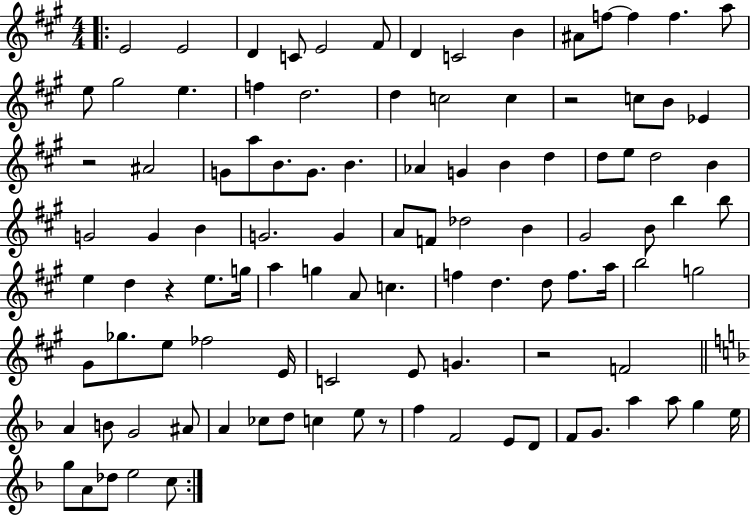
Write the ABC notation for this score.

X:1
T:
M:4/4
L:1/8
K:A
|: E4 E4 | D2 =C E4 F | D2 =C4 B2 | ^A =f- =f2 =f3 =a |
e g4 e3 | =f2 d6 | d2 =c4 =c2 | z4 =c B _E2 |
z4 ^A4 | =G a B3/2 =G3/2 B3 | _A2 =G2 B2 d2 | d e d4 B2 |
=G4 =G2 B2 | =G6 =G2 | A =F _d4 B2 | G4 B b2 b |
e2 d2 z2 e3/2 =g/2 | a2 =g2 A =c3 | =f2 d3 d =f3/2 a/2 | b4 =g4 |
G _g3/2 e _f4 E/2 | =C4 E =G3 | z4 =F4 ||
K:Dm
A2 =B G4 ^A | A2 _c d =c2 e z | f2 F4 E D | F G3/2 a2 a g2 e/2 |
g A _d e4 c :|